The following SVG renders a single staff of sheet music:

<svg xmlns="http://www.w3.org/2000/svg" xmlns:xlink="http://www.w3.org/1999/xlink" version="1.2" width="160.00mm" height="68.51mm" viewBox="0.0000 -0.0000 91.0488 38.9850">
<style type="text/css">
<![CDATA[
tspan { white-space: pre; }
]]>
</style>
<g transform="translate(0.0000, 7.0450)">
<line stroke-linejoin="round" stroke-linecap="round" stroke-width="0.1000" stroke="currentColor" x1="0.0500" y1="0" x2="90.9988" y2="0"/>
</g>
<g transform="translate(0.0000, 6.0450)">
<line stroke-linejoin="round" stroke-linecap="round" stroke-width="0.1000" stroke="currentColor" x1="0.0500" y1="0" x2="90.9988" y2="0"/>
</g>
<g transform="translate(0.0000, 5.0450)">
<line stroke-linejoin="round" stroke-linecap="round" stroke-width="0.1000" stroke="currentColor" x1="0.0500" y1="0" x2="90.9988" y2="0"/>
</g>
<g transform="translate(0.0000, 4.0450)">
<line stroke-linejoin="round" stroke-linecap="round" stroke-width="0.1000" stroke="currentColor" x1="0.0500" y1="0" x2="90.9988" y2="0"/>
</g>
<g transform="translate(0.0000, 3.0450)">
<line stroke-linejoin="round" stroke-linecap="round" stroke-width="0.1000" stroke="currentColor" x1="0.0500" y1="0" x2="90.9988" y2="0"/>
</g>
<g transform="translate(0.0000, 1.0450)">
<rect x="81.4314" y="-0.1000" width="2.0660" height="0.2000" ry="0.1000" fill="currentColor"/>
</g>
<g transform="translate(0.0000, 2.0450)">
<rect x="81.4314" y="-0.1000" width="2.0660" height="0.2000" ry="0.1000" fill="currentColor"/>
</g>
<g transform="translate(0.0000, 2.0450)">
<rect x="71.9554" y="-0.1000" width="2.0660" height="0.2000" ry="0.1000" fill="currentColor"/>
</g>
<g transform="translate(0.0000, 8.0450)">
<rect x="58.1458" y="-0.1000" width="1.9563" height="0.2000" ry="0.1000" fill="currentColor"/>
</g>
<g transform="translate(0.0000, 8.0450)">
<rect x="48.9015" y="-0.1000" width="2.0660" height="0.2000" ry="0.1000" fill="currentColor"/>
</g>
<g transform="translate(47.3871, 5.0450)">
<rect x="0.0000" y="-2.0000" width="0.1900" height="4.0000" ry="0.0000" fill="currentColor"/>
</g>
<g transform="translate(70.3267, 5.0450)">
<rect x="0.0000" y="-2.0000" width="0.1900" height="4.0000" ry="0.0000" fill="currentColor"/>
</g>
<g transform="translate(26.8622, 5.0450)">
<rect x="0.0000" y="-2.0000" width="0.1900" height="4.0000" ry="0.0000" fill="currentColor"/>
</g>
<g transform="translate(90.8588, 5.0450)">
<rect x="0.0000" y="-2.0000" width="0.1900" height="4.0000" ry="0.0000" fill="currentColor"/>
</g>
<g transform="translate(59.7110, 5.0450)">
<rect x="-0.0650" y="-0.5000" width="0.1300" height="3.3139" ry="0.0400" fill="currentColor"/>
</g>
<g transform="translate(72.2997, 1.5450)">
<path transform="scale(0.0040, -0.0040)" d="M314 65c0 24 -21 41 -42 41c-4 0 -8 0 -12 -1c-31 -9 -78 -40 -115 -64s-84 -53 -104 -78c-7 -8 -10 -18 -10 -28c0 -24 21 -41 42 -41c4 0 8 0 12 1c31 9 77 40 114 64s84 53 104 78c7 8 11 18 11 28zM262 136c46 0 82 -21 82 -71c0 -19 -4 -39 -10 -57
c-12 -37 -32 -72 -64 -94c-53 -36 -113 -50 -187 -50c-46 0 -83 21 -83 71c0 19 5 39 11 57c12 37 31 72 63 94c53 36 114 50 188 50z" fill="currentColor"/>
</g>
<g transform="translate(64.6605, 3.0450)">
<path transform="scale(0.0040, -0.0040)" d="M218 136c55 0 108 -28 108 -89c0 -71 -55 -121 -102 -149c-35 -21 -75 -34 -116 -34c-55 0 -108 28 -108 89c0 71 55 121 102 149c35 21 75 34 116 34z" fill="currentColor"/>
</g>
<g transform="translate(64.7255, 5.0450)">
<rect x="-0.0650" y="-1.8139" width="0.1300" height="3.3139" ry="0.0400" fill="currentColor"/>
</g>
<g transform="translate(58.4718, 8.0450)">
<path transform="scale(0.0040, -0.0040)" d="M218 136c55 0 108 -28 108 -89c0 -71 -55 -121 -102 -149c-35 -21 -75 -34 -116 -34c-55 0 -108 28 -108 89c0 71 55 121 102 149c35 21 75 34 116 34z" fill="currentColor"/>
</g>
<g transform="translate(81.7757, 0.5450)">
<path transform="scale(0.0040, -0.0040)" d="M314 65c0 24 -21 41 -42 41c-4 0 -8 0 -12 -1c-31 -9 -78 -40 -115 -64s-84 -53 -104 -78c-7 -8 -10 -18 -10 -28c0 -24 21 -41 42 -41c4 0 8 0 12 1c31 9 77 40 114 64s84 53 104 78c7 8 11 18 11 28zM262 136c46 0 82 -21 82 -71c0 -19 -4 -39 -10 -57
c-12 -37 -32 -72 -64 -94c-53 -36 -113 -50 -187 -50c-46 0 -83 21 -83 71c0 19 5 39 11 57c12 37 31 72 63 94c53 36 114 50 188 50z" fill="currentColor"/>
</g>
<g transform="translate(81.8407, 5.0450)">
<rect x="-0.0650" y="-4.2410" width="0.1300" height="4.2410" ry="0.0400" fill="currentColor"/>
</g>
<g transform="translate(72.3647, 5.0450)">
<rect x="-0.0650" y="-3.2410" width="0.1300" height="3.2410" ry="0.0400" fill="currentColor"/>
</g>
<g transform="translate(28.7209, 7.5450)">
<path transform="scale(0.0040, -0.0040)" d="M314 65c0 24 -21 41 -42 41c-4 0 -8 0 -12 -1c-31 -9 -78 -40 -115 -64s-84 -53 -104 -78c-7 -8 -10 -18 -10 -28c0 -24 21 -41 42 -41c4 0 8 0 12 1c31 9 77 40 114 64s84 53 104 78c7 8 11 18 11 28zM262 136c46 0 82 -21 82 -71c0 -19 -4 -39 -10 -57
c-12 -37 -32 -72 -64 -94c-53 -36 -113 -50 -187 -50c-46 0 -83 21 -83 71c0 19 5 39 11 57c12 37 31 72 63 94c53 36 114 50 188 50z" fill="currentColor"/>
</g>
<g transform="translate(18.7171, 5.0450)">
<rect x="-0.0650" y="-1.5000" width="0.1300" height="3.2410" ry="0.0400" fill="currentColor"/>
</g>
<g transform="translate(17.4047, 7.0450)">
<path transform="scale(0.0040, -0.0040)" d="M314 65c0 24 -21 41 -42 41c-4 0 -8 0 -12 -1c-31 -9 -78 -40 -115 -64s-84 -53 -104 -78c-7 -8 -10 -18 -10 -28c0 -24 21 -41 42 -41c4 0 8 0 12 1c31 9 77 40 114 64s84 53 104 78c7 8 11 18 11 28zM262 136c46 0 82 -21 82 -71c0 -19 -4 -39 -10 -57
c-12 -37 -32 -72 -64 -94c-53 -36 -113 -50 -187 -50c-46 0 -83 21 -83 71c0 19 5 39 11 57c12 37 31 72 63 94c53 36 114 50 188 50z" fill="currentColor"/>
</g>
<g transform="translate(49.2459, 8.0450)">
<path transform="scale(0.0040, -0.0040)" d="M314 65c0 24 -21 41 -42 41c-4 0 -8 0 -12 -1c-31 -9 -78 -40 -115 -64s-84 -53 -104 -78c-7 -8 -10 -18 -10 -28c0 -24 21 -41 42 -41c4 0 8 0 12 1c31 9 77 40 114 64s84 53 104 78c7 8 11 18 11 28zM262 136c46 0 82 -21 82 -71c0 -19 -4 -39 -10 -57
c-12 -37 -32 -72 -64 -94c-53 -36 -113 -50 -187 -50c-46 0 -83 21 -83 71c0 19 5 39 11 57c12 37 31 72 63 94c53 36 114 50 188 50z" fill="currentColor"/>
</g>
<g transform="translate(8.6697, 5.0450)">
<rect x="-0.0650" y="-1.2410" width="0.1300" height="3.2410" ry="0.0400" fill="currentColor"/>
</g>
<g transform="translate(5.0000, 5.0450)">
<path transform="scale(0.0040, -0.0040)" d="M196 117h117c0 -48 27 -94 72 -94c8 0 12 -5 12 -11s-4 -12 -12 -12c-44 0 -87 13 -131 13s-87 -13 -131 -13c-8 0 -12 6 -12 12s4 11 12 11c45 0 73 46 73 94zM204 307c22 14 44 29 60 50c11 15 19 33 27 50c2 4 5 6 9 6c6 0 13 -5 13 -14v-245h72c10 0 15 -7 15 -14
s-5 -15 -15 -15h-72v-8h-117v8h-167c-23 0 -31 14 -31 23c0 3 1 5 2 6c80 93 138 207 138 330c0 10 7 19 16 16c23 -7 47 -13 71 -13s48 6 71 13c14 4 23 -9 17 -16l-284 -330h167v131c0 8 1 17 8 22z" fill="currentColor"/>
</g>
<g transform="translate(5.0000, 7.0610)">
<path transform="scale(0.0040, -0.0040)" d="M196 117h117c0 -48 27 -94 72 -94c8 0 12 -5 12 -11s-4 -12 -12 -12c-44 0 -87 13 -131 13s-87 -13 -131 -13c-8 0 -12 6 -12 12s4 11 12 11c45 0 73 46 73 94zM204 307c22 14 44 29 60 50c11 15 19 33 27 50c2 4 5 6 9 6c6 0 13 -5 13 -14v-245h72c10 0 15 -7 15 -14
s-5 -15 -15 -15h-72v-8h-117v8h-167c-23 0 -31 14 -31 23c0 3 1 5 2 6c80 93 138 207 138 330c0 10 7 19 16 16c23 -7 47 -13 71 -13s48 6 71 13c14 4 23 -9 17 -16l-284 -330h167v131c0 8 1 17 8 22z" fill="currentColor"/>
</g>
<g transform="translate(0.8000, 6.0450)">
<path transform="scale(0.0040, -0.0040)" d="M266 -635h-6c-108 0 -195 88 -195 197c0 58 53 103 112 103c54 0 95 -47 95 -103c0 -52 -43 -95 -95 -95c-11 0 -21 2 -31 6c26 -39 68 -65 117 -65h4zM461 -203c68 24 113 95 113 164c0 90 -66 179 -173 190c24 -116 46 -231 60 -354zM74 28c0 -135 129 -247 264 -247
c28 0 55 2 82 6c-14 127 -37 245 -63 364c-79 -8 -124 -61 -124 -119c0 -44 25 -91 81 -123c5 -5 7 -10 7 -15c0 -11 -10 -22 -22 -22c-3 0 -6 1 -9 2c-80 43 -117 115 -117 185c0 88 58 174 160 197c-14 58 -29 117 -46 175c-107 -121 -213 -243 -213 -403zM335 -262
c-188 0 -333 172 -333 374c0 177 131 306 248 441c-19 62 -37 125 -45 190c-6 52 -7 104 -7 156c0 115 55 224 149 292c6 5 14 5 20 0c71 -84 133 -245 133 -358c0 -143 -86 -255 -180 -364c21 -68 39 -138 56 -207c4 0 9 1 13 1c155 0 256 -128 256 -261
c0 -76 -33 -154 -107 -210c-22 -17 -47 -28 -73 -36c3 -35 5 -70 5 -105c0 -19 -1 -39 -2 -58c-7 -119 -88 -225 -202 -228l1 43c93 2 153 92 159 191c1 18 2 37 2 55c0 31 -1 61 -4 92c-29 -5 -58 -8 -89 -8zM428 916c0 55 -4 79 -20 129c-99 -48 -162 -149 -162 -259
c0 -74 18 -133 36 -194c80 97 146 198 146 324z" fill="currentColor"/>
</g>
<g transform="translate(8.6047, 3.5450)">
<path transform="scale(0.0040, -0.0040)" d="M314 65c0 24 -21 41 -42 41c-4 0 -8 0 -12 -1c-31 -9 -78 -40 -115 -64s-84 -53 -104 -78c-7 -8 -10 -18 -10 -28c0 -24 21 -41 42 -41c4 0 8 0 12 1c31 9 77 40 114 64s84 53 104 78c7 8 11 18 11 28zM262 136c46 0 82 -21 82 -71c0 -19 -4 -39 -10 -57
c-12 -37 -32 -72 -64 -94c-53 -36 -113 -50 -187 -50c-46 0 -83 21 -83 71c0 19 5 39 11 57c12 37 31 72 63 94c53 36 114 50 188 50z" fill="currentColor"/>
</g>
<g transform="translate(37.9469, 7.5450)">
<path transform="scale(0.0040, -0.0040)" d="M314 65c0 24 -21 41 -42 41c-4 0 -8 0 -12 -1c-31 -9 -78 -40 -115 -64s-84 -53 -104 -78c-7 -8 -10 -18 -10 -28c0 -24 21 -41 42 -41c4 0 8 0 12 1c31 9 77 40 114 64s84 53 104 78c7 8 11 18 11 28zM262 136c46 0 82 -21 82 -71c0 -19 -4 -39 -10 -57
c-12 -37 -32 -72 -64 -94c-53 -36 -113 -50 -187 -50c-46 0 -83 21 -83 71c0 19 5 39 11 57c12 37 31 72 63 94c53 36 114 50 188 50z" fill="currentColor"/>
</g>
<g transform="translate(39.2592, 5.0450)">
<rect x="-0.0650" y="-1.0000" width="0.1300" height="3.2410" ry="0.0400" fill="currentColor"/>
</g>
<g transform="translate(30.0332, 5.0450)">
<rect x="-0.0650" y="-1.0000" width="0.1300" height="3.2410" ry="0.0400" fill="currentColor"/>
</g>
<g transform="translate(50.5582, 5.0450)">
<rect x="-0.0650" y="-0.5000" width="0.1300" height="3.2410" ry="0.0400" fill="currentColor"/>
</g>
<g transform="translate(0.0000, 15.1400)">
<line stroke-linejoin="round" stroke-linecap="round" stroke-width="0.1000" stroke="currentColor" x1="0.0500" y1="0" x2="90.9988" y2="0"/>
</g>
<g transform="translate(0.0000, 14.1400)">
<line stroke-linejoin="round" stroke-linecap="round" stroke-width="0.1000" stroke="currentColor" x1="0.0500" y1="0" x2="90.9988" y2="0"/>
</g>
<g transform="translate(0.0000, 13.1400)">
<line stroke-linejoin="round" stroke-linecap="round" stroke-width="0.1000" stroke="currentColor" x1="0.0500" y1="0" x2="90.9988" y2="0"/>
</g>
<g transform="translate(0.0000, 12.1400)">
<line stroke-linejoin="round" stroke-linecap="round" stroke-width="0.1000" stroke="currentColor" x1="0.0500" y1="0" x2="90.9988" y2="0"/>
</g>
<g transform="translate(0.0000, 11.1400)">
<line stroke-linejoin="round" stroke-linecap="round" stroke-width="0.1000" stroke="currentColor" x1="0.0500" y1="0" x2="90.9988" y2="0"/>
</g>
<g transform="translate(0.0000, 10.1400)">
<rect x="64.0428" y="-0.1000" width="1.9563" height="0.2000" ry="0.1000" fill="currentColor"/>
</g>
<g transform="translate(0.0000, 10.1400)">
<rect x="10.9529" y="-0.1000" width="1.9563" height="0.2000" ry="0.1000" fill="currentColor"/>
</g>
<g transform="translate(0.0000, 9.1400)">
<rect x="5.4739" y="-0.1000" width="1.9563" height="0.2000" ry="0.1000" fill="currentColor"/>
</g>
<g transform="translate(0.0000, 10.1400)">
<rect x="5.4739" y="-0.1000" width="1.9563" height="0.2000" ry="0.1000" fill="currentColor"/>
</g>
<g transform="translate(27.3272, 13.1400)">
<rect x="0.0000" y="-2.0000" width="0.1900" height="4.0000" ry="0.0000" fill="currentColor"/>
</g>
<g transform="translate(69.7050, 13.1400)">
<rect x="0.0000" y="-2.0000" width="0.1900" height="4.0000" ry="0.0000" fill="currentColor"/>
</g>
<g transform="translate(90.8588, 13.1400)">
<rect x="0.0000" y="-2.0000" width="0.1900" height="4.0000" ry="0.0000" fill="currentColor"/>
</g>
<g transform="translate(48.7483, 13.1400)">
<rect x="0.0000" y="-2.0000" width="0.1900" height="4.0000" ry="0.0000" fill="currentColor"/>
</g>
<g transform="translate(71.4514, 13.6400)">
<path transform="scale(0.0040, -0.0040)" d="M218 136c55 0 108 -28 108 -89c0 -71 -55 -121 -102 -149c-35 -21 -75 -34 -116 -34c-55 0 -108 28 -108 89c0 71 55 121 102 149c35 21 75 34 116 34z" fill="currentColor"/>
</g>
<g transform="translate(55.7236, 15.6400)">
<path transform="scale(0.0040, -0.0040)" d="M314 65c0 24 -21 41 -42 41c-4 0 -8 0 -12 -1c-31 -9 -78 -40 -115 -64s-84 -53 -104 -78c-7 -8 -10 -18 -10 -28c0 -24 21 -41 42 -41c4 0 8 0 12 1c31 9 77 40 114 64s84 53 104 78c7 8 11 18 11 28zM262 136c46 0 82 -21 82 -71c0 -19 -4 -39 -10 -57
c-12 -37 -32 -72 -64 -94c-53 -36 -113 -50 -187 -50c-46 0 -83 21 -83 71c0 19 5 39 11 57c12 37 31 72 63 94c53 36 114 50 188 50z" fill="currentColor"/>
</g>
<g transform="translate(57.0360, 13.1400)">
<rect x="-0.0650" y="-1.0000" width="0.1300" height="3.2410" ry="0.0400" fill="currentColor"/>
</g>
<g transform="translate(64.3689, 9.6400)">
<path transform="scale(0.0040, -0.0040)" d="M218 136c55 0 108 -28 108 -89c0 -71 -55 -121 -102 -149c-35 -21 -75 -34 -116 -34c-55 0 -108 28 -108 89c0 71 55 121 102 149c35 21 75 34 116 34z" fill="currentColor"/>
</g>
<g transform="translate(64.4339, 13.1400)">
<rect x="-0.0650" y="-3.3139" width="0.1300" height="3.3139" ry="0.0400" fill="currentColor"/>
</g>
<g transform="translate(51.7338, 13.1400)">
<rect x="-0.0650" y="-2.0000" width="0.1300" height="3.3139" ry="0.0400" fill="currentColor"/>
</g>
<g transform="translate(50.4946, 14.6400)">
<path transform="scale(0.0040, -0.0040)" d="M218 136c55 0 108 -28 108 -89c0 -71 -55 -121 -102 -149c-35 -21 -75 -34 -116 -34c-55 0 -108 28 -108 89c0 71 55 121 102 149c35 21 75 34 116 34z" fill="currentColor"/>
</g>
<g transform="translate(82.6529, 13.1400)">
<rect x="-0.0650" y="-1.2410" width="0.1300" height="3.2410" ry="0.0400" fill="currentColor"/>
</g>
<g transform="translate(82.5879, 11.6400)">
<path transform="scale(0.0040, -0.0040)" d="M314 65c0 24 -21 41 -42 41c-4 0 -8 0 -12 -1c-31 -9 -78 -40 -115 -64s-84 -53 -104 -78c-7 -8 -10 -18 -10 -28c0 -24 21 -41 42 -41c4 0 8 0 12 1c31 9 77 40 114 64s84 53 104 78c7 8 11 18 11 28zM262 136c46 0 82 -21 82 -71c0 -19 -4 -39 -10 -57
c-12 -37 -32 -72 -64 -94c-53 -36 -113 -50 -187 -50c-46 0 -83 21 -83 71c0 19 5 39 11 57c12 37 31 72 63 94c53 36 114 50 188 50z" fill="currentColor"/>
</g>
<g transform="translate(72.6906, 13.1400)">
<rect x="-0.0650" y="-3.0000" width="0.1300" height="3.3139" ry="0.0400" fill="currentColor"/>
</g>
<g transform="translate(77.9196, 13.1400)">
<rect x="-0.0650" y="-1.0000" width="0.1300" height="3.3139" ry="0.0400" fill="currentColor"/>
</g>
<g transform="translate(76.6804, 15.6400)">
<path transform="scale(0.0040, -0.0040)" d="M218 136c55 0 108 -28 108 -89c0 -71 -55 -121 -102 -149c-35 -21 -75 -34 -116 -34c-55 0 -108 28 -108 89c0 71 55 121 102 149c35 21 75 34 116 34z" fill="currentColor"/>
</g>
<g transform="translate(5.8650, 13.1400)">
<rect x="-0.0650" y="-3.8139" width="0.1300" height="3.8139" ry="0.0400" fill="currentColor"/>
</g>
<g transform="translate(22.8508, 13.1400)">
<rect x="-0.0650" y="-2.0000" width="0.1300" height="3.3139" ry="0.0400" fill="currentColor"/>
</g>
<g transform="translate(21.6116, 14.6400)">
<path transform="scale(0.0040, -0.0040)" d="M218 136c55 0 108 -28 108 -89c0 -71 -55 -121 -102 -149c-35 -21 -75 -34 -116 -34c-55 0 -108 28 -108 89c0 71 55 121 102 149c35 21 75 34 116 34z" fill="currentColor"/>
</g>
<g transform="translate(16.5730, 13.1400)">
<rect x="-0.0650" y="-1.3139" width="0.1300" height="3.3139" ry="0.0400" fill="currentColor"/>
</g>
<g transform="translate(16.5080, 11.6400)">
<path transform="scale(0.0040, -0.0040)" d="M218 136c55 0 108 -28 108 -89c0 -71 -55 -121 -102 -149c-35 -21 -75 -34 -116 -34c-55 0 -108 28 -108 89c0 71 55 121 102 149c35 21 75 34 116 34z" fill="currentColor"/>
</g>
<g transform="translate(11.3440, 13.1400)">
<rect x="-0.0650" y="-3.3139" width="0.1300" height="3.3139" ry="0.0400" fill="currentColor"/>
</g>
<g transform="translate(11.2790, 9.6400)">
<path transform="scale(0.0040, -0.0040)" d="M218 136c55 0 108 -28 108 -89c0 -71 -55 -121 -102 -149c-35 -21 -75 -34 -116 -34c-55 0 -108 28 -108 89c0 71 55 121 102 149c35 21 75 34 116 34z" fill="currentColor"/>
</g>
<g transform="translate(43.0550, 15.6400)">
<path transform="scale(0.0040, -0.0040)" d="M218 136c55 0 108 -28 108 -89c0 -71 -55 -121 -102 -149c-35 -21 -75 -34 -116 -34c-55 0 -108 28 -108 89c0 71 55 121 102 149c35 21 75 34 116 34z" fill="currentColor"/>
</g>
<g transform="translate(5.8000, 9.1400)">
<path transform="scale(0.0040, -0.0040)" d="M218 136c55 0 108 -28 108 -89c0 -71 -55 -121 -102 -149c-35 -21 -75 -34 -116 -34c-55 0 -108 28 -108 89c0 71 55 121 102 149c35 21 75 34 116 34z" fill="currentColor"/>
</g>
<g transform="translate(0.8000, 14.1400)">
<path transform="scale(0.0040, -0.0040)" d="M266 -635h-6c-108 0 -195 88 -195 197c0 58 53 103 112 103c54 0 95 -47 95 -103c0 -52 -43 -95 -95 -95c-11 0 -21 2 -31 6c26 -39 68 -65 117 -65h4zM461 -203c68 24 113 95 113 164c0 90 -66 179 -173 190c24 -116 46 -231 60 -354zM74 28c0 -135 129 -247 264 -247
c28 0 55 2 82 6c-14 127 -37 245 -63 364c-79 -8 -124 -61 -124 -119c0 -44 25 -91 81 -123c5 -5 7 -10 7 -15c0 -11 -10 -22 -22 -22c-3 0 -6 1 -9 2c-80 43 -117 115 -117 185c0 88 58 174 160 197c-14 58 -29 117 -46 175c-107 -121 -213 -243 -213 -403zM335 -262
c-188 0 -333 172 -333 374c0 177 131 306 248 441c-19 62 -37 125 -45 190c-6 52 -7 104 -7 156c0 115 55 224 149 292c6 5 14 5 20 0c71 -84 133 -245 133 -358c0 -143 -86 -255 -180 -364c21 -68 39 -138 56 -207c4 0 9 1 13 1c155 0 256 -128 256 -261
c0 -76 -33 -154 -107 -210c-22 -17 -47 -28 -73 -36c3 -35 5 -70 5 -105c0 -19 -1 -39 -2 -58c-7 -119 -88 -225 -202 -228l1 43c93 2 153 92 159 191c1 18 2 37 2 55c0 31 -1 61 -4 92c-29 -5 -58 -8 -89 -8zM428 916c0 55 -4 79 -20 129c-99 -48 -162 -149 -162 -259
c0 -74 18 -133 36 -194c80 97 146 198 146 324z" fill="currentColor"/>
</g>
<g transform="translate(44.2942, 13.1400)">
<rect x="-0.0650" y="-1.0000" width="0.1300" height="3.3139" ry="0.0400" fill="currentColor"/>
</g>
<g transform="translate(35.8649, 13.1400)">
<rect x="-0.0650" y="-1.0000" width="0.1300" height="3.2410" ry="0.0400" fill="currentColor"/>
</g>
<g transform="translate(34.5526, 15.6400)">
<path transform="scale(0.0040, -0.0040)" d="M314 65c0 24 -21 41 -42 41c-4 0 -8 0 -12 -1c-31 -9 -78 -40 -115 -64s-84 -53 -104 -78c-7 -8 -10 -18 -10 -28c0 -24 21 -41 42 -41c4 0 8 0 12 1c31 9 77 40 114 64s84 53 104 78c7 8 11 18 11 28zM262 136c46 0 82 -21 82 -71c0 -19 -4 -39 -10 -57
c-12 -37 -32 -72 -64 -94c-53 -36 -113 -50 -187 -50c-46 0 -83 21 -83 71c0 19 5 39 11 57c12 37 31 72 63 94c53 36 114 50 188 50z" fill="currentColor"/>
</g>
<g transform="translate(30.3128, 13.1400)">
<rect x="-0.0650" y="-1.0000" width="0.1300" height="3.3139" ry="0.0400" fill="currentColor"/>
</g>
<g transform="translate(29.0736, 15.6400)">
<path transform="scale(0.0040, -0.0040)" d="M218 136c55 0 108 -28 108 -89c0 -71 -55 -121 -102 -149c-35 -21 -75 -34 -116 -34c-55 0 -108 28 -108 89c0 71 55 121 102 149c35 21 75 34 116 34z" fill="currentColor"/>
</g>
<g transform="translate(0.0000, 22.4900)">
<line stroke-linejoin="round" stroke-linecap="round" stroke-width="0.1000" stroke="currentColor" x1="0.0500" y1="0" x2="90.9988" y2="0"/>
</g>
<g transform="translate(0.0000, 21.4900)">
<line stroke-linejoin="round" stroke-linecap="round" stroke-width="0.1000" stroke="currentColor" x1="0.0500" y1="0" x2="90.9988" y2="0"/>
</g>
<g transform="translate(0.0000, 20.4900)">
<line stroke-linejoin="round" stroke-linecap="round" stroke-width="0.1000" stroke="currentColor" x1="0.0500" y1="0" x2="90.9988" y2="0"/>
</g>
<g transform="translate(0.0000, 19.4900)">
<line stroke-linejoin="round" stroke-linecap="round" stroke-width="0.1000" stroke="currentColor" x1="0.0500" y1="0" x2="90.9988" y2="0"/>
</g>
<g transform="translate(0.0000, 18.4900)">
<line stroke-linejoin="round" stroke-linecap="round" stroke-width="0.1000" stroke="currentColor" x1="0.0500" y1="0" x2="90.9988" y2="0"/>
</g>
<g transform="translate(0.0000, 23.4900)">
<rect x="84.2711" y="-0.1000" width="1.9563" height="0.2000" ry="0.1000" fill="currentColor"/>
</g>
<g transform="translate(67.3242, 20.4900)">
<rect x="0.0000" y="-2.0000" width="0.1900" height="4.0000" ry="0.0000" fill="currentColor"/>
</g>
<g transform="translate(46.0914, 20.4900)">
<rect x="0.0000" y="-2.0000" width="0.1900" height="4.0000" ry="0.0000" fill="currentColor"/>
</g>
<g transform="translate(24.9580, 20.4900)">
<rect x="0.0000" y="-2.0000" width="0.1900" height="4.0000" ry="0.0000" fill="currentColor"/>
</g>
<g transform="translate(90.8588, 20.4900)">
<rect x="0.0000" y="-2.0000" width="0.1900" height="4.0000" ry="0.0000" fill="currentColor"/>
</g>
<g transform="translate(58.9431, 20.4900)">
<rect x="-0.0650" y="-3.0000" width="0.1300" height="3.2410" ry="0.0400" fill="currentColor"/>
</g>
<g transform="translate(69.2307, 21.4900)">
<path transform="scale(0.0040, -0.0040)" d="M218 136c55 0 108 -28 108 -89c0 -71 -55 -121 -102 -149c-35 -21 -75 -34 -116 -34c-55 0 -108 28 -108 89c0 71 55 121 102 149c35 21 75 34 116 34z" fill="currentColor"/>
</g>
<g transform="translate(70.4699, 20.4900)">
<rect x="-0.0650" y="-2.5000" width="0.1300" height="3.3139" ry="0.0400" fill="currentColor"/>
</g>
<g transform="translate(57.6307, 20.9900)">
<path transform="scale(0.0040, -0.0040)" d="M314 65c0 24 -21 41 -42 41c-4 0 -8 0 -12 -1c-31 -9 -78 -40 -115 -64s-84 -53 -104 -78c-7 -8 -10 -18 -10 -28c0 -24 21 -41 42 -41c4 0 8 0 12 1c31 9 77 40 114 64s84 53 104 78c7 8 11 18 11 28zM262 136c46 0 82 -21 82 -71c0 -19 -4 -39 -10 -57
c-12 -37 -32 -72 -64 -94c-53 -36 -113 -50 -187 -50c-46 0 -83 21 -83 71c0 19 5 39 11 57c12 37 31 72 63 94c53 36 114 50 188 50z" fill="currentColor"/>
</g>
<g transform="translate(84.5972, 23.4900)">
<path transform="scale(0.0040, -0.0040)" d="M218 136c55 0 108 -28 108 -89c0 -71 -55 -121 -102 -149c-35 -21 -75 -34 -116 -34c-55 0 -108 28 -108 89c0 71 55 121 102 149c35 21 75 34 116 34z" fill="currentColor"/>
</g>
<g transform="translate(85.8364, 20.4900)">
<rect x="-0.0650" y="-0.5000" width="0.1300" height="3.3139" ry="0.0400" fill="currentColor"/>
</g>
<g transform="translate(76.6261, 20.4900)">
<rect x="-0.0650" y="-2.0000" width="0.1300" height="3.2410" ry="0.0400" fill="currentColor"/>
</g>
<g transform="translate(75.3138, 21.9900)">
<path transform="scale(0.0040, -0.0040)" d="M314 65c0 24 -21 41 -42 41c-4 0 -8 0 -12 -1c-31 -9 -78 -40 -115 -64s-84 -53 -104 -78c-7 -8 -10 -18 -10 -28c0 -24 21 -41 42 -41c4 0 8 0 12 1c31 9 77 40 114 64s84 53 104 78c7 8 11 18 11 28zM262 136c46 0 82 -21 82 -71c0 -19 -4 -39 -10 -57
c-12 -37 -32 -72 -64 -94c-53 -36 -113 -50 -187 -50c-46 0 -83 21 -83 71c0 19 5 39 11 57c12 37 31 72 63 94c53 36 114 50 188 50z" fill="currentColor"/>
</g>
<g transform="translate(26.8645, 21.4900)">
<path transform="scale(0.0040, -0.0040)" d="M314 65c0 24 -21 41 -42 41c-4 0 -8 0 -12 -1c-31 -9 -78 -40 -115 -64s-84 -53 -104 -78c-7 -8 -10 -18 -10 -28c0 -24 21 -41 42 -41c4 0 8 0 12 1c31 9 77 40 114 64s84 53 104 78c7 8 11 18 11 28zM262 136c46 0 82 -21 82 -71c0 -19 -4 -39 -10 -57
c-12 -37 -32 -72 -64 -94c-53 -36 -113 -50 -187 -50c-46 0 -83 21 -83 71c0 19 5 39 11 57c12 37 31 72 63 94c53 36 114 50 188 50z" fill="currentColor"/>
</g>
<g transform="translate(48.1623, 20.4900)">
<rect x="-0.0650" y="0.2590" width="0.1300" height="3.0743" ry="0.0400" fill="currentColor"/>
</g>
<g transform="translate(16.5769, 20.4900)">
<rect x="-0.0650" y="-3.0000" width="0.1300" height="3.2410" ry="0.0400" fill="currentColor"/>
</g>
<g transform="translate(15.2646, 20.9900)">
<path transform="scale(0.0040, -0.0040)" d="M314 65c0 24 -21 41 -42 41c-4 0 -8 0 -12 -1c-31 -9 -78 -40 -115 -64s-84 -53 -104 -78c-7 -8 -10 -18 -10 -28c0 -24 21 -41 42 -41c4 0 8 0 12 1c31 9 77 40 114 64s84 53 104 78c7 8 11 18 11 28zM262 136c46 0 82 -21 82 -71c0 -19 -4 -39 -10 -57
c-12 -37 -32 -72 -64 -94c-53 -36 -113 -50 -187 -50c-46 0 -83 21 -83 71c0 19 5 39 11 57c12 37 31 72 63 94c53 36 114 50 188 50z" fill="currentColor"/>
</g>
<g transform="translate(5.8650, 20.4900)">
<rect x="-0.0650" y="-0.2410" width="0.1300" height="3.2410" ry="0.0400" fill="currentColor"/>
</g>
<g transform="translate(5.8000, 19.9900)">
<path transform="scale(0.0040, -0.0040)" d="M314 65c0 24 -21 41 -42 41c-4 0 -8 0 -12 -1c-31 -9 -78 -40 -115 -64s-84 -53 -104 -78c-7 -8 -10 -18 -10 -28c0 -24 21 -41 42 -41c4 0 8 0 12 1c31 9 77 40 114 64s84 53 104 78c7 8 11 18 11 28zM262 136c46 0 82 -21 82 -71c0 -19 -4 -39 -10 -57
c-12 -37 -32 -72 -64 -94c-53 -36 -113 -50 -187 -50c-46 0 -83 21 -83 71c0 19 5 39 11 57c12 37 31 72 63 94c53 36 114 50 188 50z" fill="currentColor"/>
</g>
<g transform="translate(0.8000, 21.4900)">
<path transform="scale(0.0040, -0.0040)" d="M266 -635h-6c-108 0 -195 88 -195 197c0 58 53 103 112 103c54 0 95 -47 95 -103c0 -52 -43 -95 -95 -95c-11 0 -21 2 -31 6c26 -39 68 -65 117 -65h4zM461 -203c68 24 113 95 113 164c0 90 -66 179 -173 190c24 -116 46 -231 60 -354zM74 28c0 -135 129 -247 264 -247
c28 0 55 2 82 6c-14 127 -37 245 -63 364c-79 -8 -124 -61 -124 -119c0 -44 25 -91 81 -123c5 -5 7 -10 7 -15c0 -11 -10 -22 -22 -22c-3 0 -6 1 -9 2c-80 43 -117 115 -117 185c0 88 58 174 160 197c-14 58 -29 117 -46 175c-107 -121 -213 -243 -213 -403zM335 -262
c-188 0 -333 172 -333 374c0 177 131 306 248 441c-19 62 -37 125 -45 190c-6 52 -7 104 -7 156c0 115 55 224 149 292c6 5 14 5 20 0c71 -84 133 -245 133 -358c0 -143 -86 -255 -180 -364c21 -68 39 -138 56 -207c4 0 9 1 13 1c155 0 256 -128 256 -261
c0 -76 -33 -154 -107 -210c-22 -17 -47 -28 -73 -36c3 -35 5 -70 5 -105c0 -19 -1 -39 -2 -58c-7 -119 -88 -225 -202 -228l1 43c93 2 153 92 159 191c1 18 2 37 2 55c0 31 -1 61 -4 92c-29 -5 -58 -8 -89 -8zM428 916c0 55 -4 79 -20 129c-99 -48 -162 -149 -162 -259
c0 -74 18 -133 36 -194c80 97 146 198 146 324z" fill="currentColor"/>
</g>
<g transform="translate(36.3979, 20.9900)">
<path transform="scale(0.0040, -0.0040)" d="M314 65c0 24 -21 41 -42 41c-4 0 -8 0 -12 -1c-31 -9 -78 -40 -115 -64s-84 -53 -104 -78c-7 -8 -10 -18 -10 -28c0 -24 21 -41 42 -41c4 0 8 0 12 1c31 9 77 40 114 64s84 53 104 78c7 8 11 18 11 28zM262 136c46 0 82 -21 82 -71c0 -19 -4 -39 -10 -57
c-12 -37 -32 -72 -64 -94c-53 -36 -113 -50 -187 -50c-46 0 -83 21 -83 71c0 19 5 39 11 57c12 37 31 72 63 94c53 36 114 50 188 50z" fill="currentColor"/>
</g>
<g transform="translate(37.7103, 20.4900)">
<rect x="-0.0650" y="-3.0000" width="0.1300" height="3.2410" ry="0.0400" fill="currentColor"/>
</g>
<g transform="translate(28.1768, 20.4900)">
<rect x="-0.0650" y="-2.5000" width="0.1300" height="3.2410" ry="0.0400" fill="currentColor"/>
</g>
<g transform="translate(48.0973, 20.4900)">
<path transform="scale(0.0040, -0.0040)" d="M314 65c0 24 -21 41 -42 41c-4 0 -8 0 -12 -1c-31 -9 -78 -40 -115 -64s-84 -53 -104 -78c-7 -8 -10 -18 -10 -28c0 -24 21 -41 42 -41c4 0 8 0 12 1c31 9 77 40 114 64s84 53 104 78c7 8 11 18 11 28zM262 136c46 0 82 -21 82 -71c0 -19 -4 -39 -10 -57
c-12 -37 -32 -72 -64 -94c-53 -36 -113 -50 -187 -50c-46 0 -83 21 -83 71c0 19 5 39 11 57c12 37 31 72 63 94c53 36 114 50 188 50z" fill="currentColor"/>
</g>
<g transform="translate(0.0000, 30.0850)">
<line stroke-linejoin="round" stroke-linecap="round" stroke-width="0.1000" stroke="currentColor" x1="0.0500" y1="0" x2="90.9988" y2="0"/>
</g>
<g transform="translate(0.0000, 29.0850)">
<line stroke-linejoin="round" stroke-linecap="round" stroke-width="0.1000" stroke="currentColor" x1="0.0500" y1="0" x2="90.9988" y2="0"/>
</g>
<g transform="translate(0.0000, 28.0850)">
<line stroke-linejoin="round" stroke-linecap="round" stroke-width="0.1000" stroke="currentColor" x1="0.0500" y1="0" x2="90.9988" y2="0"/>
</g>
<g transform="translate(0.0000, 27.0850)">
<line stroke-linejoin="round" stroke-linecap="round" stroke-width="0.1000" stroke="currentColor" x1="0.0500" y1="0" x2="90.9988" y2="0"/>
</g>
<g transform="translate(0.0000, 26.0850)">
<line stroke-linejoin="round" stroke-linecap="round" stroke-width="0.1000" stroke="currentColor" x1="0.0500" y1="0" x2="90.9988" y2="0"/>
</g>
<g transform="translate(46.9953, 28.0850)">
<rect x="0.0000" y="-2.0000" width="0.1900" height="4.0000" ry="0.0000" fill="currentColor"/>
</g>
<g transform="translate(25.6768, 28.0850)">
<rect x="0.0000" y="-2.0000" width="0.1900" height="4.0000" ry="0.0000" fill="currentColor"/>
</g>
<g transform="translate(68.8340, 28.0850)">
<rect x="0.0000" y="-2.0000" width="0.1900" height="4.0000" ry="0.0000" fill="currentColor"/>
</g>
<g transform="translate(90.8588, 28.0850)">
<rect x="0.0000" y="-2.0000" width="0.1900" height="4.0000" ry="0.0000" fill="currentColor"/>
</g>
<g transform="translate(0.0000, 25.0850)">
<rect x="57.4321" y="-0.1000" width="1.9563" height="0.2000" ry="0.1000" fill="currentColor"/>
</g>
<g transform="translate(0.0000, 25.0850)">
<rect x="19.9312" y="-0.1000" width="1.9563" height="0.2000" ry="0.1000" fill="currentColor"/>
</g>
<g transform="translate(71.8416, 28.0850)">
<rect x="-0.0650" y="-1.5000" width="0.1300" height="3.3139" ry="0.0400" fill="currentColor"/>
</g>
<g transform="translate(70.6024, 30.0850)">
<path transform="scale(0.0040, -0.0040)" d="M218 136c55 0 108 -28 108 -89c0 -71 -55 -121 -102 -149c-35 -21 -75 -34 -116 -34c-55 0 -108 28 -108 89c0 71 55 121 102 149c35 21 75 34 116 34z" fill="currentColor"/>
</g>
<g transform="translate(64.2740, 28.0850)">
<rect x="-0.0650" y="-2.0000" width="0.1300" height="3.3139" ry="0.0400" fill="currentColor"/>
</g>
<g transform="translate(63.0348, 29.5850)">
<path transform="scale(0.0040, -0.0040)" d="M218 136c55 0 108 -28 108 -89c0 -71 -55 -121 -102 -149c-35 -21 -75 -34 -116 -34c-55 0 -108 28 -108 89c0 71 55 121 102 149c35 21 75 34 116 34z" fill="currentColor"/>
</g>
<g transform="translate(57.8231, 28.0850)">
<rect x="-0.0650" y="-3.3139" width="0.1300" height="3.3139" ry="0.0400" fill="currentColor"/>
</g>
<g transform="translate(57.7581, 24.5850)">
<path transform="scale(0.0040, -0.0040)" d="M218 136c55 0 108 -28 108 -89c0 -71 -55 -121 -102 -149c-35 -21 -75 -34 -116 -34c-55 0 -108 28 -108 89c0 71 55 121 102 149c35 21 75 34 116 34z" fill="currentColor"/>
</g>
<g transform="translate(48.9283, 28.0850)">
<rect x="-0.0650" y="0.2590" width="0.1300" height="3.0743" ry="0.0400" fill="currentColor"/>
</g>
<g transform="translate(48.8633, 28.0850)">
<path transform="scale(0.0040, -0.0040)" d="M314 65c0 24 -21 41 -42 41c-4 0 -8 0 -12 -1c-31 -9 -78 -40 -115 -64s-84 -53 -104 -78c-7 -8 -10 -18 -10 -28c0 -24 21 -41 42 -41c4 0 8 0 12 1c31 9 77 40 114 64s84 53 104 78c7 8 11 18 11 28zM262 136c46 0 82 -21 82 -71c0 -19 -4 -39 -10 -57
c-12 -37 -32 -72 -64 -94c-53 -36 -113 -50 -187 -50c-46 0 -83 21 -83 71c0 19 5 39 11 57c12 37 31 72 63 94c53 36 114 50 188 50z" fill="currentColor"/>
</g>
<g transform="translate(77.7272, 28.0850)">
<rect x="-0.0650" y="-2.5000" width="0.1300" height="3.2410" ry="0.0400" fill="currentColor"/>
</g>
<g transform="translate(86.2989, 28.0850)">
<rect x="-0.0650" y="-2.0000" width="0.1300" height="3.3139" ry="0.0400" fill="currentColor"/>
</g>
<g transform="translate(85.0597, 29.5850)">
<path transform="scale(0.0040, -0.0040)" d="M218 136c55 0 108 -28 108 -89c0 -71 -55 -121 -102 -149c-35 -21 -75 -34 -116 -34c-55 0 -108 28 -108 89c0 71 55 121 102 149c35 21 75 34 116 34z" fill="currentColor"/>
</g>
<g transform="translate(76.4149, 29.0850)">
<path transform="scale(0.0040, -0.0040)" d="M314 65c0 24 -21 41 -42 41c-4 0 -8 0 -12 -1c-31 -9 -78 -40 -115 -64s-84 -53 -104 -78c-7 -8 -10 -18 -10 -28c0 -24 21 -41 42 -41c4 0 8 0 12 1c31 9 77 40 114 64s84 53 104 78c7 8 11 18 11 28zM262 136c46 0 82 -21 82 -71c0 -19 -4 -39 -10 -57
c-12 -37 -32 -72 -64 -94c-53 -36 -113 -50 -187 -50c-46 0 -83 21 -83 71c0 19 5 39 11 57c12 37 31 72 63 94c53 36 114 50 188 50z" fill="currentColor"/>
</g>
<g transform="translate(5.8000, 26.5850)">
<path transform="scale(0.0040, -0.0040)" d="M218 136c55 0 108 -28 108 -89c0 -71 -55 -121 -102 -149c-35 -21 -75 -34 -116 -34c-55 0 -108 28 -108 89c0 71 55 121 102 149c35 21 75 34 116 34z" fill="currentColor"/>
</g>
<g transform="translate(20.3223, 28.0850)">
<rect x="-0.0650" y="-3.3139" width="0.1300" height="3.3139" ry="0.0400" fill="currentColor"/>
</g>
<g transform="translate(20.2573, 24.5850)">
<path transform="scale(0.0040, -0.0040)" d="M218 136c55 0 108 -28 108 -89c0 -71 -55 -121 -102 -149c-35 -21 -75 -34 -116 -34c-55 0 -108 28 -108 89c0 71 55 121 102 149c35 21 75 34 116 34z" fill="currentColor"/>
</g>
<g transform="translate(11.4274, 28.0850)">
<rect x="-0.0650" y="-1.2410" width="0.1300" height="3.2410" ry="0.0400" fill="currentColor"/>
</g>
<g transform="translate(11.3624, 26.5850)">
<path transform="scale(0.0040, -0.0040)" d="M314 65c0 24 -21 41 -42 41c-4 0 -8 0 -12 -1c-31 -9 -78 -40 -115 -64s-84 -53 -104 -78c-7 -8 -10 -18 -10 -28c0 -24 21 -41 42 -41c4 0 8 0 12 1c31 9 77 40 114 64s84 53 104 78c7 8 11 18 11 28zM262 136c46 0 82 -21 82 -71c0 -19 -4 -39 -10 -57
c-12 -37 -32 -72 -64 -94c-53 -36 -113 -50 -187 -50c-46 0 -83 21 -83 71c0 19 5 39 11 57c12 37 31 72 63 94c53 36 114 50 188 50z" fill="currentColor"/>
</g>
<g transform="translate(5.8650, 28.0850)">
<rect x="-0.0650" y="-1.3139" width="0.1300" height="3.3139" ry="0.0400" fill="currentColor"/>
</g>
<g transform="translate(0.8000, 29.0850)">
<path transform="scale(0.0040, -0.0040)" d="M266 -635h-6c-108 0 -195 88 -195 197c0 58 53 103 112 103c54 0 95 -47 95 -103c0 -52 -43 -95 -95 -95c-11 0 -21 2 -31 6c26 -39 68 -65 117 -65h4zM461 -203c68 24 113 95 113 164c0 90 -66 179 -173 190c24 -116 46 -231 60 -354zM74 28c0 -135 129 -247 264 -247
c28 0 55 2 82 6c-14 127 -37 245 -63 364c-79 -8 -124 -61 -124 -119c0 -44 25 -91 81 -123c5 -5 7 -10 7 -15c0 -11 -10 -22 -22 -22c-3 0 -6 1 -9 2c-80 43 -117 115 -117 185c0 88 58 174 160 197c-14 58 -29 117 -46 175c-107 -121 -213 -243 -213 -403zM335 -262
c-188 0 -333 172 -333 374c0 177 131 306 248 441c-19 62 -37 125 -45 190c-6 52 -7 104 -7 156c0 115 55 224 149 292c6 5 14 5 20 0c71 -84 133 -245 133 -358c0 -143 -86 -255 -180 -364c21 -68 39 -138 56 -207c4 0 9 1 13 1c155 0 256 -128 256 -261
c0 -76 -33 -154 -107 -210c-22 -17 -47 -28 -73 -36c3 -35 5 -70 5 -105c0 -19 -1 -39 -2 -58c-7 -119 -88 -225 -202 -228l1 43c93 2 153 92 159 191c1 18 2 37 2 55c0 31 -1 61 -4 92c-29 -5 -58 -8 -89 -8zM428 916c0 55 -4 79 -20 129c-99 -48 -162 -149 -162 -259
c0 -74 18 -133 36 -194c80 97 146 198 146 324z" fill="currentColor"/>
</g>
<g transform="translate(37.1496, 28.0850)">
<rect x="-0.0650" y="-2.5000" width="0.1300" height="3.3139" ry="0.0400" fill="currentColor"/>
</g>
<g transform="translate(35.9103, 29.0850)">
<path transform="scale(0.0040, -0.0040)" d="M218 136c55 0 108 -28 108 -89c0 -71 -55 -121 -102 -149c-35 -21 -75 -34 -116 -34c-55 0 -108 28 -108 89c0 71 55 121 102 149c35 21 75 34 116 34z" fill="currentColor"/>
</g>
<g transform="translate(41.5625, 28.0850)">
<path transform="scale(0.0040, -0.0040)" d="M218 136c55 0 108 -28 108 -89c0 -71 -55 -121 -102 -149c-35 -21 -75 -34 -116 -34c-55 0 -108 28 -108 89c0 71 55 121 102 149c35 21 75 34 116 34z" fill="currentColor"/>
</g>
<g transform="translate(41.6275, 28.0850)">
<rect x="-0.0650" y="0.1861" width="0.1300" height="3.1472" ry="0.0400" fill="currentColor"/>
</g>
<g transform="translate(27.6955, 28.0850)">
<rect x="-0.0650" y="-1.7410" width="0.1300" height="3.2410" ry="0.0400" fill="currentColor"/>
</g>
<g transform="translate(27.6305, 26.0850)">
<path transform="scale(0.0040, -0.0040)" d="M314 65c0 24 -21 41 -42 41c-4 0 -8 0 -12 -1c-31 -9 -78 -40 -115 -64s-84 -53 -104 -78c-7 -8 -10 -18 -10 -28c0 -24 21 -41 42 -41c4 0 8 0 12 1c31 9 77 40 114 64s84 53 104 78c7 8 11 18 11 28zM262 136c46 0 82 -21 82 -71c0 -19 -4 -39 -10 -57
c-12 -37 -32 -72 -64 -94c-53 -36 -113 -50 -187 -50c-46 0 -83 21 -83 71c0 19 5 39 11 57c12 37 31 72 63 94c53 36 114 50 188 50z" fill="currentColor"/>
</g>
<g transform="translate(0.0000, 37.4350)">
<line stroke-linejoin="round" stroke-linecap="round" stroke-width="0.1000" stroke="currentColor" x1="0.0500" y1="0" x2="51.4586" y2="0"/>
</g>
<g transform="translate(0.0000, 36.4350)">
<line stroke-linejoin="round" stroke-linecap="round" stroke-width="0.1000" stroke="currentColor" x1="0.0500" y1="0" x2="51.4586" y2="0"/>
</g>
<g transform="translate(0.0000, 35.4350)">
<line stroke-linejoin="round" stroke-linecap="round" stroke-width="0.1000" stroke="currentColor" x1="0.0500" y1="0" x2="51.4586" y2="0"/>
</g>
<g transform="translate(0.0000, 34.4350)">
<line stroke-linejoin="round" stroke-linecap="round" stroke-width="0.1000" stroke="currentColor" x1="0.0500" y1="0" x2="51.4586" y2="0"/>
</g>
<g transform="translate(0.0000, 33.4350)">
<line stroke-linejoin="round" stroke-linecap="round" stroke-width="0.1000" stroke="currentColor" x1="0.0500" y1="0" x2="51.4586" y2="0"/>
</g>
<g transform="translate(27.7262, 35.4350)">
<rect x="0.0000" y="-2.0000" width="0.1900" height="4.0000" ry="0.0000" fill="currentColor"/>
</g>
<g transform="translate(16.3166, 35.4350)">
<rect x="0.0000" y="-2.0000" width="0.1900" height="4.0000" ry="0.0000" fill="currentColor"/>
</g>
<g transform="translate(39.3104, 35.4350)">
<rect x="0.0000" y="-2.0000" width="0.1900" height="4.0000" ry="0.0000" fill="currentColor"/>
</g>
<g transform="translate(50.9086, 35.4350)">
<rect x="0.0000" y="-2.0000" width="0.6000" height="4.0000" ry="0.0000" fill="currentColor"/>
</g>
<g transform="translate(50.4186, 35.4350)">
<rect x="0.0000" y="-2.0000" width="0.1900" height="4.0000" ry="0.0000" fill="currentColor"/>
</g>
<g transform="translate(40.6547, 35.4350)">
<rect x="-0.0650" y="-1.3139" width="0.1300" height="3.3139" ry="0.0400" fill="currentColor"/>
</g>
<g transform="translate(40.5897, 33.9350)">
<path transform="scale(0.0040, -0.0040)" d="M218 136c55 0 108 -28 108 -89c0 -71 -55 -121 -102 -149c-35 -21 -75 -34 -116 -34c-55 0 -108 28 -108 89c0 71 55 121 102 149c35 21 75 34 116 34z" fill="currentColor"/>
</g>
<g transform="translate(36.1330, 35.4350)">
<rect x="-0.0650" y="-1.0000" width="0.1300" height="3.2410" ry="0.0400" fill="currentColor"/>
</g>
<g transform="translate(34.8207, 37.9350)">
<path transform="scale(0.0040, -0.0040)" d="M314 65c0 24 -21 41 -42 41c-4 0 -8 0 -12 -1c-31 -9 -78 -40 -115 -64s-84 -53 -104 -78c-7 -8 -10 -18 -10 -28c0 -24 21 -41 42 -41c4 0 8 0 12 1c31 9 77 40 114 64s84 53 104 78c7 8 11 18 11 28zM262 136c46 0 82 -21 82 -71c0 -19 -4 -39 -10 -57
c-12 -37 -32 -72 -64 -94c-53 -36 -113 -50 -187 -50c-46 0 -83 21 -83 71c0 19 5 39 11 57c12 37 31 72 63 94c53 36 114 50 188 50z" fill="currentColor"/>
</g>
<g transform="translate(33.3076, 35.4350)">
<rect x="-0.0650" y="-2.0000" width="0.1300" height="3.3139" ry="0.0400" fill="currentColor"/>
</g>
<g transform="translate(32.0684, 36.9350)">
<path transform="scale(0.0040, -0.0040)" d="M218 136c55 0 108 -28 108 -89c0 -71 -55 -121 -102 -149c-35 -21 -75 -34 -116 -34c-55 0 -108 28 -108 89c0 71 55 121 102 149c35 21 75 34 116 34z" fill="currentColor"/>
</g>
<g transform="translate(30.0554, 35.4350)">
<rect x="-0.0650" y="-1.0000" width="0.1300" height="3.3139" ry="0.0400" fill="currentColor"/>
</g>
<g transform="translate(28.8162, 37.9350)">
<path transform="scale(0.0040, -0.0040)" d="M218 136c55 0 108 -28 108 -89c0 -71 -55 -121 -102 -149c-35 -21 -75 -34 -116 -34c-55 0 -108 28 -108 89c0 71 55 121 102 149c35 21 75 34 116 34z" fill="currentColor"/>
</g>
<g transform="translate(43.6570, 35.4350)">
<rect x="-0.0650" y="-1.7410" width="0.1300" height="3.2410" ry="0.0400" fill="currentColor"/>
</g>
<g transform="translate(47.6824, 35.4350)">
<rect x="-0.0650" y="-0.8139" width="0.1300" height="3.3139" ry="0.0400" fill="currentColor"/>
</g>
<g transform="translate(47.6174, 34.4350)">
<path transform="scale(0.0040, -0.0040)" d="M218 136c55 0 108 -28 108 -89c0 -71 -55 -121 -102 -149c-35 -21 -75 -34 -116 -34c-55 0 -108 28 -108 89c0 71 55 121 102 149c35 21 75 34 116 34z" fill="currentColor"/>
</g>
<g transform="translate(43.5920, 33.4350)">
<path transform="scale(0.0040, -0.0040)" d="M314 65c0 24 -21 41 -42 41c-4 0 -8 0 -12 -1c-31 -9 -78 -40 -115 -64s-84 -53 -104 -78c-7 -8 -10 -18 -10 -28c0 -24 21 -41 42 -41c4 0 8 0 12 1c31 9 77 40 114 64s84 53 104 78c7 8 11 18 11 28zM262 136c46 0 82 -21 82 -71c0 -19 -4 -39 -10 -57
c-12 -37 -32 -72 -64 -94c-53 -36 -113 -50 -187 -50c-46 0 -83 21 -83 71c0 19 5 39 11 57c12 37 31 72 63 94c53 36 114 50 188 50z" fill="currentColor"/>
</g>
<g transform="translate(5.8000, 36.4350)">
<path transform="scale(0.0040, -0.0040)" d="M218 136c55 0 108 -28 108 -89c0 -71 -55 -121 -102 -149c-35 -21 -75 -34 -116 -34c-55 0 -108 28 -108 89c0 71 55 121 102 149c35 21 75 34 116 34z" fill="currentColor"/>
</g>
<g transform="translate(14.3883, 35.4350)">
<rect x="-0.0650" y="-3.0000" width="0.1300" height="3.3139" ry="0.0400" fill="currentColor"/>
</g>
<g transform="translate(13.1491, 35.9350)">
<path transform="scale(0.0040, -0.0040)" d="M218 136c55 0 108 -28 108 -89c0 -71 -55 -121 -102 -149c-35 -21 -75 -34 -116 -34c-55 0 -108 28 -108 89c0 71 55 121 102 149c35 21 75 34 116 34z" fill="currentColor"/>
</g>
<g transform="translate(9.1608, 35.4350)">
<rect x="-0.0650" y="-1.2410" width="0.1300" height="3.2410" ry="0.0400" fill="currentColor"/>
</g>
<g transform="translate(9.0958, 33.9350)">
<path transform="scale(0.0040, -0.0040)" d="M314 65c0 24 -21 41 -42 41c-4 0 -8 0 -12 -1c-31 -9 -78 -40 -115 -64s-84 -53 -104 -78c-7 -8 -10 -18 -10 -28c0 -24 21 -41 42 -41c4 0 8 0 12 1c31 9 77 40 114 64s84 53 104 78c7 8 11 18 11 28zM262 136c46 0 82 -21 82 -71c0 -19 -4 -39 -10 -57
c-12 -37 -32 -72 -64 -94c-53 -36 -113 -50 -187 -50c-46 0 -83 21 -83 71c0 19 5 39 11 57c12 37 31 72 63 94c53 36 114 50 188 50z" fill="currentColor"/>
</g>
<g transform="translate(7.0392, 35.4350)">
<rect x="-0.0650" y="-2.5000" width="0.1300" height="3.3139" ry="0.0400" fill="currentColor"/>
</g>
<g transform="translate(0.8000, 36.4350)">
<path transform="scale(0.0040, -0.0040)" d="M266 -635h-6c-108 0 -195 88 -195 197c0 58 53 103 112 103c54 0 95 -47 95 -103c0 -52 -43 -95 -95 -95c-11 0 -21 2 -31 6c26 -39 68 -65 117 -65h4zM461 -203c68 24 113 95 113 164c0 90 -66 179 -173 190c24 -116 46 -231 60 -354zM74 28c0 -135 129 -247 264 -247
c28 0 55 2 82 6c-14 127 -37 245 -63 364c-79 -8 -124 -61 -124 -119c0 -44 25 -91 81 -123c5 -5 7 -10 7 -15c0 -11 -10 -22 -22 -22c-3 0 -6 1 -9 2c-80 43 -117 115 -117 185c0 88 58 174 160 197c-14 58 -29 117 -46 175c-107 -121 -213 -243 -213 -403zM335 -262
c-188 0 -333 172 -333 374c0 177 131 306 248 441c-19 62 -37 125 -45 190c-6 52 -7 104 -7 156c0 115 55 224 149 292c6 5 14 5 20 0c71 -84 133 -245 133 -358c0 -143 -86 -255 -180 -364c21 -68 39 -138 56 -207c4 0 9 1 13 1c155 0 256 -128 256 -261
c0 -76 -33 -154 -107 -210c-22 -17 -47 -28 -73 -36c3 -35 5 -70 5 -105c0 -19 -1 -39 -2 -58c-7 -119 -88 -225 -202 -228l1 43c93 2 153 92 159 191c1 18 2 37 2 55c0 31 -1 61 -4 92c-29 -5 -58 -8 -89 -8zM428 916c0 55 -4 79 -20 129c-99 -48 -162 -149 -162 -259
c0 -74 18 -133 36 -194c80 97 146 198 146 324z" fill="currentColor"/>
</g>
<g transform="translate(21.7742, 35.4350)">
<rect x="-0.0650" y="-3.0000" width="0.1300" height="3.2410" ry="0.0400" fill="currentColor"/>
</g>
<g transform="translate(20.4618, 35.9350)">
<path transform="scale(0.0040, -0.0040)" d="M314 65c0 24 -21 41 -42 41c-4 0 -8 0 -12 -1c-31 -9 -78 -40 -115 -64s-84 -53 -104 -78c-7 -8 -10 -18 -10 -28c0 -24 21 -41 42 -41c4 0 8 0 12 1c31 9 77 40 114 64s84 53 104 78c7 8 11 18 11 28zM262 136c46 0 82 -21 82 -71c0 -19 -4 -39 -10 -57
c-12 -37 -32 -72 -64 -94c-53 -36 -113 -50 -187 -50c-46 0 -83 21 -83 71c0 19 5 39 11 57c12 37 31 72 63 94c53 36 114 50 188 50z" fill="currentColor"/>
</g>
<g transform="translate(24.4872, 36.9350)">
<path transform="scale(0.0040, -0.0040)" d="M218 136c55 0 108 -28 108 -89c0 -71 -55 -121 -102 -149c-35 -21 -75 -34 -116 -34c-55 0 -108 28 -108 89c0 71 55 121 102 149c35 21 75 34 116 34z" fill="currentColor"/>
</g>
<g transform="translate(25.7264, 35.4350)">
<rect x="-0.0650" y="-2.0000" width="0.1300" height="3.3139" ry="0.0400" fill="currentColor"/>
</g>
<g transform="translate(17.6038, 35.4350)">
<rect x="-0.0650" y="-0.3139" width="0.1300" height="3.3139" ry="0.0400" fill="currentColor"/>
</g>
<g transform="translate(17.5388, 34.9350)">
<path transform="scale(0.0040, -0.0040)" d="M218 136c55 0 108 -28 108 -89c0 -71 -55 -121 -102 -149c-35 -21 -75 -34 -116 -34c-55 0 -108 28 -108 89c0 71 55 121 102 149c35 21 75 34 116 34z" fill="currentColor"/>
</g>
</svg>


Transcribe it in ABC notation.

X:1
T:
M:4/4
L:1/8
K:C
e4 E4 | D4 D4 | C4 C2 f2 | b4 d'4 |
c'2 b2 e2 F2 | D2 D4 D2 | F2 D4 b2 | A2 D2 e4 |
c4 A4 | G4 A4 | B4 A4 | G2 F4 C2 |
e2 e4 b2 | f4 G2 B2 | B4 b2 F2 | E2 G4 F2 |
G2 e4 A2 | c2 A4 F2 | D2 F2 D4 | e2 f4 d2 |]